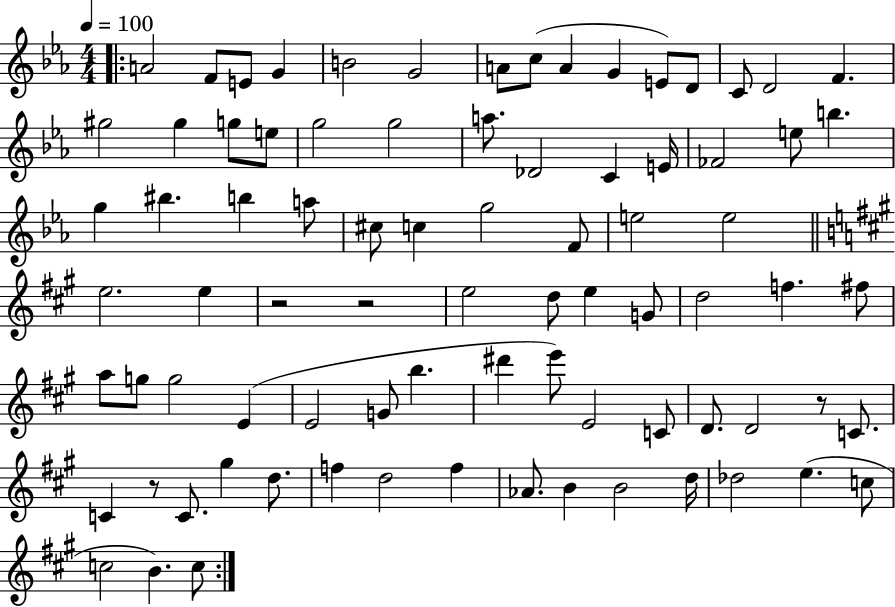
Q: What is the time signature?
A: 4/4